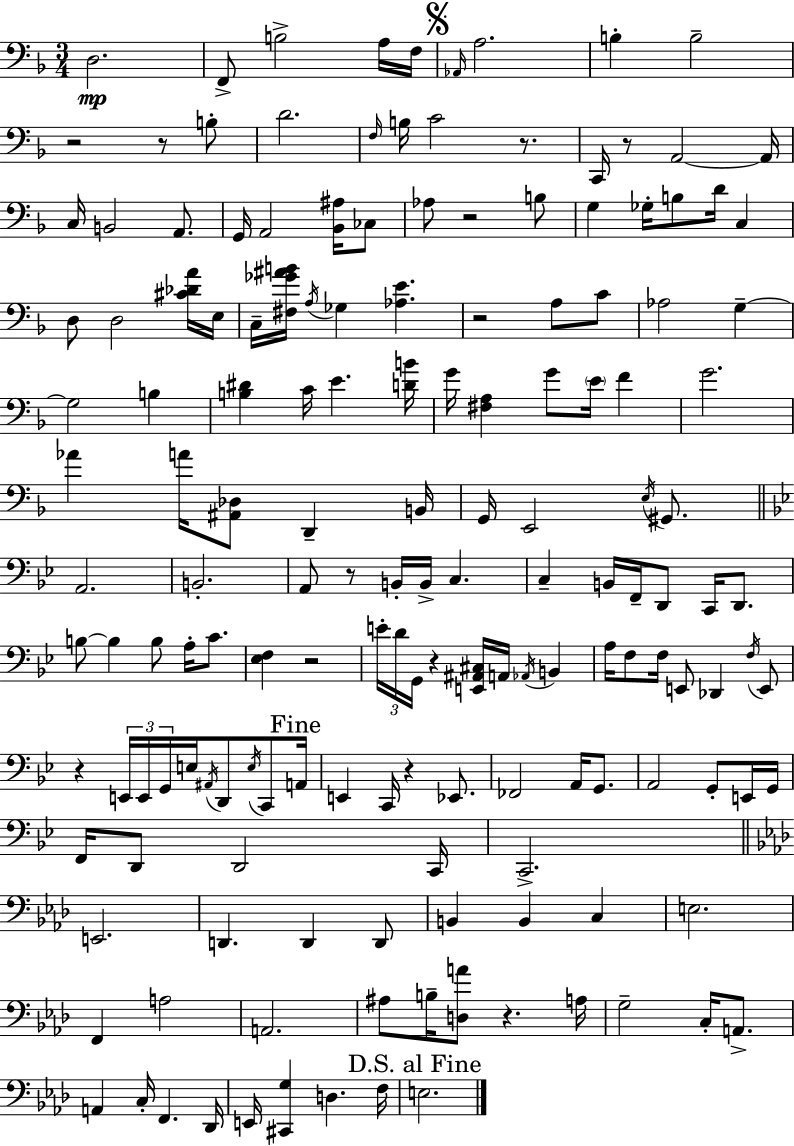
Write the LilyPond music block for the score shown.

{
  \clef bass
  \numericTimeSignature
  \time 3/4
  \key d \minor
  d2.\mp | f,8-> b2-> a16 f16 | \mark \markup { \musicglyph "scripts.segno" } \grace { aes,16 } a2. | b4-. b2-- | \break r2 r8 b8-. | d'2. | \grace { f16 } b16 c'2 r8. | c,16 r8 a,2~ a,16 | \break c16 b,2 a,8. | g,16 a,2 <bes, ais>16 ces8 | aes8 r2 b8 | g4 ges16-. b8 d'16 c4 | \break d8 d2 <cis' des' a'>16 e16 | c16-- <fis ges' ais' b'>16 \acciaccatura { a16 } ges4 <aes e'>4. | r2 a8 c'8 | aes2 g4--~ | \break g2 b4 | <b dis'>4 c'16 e'4. <d' b'>16 | g'16 <fis a>4 g'8 \parenthesize e'16 f'4 | g'2. | \break aes'4 a'16 <ais, des>8 d,4-- b,16 | g,16 e,2 \acciaccatura { e16 } gis,8. | \bar "||" \break \key g \minor a,2. | b,2.-. | a,8 r8 b,16-. b,16-> c4. | c4-- b,16 f,16-- d,8 c,16 d,8. | \break b8~ b4 b8 a16-. c'8. | <ees f>4 r2 | \tuplet 3/2 { e'16-. d'16 g,16 } r4 <e, ais, cis>16 a,16 \acciaccatura { aes,16 } b,4 | a16 f8 f16 e,8 des,4 \acciaccatura { f16 } e,8 | \break r4 \tuplet 3/2 { e,16 e,16 g,16 } e16 \acciaccatura { ais,16 } d,8 \acciaccatura { e16 } c,8 a,16 | \once \override Score.RehearsalMark.break-visibility = #begin-of-line-invisible \once \override Score.RehearsalMark.self-alignment-X = #RIGHT \mark "Fine" e,4 c,16 r4 ees,8. | fes,2 a,16 g,8. | a,2 g,8-. e,16 g,16 | \break f,16 d,8 d,2 c,16 | c,2.-> | \bar "||" \break \key aes \major e,2. | d,4. d,4 d,8 | b,4 b,4 c4 | e2. | \break f,4 a2 | a,2. | ais8 b16-- <d a'>8 r4. a16 | g2-- c16-. a,8.-> | \break a,4 c16-. f,4. des,16 | e,16 <cis, g>4 d4. f16 | e2. | \once \override Score.RehearsalMark.break-visibility = #begin-of-line-invisible \once \override Score.RehearsalMark.self-alignment-X = #RIGHT \mark "D.S. al Fine" \bar "|."
}